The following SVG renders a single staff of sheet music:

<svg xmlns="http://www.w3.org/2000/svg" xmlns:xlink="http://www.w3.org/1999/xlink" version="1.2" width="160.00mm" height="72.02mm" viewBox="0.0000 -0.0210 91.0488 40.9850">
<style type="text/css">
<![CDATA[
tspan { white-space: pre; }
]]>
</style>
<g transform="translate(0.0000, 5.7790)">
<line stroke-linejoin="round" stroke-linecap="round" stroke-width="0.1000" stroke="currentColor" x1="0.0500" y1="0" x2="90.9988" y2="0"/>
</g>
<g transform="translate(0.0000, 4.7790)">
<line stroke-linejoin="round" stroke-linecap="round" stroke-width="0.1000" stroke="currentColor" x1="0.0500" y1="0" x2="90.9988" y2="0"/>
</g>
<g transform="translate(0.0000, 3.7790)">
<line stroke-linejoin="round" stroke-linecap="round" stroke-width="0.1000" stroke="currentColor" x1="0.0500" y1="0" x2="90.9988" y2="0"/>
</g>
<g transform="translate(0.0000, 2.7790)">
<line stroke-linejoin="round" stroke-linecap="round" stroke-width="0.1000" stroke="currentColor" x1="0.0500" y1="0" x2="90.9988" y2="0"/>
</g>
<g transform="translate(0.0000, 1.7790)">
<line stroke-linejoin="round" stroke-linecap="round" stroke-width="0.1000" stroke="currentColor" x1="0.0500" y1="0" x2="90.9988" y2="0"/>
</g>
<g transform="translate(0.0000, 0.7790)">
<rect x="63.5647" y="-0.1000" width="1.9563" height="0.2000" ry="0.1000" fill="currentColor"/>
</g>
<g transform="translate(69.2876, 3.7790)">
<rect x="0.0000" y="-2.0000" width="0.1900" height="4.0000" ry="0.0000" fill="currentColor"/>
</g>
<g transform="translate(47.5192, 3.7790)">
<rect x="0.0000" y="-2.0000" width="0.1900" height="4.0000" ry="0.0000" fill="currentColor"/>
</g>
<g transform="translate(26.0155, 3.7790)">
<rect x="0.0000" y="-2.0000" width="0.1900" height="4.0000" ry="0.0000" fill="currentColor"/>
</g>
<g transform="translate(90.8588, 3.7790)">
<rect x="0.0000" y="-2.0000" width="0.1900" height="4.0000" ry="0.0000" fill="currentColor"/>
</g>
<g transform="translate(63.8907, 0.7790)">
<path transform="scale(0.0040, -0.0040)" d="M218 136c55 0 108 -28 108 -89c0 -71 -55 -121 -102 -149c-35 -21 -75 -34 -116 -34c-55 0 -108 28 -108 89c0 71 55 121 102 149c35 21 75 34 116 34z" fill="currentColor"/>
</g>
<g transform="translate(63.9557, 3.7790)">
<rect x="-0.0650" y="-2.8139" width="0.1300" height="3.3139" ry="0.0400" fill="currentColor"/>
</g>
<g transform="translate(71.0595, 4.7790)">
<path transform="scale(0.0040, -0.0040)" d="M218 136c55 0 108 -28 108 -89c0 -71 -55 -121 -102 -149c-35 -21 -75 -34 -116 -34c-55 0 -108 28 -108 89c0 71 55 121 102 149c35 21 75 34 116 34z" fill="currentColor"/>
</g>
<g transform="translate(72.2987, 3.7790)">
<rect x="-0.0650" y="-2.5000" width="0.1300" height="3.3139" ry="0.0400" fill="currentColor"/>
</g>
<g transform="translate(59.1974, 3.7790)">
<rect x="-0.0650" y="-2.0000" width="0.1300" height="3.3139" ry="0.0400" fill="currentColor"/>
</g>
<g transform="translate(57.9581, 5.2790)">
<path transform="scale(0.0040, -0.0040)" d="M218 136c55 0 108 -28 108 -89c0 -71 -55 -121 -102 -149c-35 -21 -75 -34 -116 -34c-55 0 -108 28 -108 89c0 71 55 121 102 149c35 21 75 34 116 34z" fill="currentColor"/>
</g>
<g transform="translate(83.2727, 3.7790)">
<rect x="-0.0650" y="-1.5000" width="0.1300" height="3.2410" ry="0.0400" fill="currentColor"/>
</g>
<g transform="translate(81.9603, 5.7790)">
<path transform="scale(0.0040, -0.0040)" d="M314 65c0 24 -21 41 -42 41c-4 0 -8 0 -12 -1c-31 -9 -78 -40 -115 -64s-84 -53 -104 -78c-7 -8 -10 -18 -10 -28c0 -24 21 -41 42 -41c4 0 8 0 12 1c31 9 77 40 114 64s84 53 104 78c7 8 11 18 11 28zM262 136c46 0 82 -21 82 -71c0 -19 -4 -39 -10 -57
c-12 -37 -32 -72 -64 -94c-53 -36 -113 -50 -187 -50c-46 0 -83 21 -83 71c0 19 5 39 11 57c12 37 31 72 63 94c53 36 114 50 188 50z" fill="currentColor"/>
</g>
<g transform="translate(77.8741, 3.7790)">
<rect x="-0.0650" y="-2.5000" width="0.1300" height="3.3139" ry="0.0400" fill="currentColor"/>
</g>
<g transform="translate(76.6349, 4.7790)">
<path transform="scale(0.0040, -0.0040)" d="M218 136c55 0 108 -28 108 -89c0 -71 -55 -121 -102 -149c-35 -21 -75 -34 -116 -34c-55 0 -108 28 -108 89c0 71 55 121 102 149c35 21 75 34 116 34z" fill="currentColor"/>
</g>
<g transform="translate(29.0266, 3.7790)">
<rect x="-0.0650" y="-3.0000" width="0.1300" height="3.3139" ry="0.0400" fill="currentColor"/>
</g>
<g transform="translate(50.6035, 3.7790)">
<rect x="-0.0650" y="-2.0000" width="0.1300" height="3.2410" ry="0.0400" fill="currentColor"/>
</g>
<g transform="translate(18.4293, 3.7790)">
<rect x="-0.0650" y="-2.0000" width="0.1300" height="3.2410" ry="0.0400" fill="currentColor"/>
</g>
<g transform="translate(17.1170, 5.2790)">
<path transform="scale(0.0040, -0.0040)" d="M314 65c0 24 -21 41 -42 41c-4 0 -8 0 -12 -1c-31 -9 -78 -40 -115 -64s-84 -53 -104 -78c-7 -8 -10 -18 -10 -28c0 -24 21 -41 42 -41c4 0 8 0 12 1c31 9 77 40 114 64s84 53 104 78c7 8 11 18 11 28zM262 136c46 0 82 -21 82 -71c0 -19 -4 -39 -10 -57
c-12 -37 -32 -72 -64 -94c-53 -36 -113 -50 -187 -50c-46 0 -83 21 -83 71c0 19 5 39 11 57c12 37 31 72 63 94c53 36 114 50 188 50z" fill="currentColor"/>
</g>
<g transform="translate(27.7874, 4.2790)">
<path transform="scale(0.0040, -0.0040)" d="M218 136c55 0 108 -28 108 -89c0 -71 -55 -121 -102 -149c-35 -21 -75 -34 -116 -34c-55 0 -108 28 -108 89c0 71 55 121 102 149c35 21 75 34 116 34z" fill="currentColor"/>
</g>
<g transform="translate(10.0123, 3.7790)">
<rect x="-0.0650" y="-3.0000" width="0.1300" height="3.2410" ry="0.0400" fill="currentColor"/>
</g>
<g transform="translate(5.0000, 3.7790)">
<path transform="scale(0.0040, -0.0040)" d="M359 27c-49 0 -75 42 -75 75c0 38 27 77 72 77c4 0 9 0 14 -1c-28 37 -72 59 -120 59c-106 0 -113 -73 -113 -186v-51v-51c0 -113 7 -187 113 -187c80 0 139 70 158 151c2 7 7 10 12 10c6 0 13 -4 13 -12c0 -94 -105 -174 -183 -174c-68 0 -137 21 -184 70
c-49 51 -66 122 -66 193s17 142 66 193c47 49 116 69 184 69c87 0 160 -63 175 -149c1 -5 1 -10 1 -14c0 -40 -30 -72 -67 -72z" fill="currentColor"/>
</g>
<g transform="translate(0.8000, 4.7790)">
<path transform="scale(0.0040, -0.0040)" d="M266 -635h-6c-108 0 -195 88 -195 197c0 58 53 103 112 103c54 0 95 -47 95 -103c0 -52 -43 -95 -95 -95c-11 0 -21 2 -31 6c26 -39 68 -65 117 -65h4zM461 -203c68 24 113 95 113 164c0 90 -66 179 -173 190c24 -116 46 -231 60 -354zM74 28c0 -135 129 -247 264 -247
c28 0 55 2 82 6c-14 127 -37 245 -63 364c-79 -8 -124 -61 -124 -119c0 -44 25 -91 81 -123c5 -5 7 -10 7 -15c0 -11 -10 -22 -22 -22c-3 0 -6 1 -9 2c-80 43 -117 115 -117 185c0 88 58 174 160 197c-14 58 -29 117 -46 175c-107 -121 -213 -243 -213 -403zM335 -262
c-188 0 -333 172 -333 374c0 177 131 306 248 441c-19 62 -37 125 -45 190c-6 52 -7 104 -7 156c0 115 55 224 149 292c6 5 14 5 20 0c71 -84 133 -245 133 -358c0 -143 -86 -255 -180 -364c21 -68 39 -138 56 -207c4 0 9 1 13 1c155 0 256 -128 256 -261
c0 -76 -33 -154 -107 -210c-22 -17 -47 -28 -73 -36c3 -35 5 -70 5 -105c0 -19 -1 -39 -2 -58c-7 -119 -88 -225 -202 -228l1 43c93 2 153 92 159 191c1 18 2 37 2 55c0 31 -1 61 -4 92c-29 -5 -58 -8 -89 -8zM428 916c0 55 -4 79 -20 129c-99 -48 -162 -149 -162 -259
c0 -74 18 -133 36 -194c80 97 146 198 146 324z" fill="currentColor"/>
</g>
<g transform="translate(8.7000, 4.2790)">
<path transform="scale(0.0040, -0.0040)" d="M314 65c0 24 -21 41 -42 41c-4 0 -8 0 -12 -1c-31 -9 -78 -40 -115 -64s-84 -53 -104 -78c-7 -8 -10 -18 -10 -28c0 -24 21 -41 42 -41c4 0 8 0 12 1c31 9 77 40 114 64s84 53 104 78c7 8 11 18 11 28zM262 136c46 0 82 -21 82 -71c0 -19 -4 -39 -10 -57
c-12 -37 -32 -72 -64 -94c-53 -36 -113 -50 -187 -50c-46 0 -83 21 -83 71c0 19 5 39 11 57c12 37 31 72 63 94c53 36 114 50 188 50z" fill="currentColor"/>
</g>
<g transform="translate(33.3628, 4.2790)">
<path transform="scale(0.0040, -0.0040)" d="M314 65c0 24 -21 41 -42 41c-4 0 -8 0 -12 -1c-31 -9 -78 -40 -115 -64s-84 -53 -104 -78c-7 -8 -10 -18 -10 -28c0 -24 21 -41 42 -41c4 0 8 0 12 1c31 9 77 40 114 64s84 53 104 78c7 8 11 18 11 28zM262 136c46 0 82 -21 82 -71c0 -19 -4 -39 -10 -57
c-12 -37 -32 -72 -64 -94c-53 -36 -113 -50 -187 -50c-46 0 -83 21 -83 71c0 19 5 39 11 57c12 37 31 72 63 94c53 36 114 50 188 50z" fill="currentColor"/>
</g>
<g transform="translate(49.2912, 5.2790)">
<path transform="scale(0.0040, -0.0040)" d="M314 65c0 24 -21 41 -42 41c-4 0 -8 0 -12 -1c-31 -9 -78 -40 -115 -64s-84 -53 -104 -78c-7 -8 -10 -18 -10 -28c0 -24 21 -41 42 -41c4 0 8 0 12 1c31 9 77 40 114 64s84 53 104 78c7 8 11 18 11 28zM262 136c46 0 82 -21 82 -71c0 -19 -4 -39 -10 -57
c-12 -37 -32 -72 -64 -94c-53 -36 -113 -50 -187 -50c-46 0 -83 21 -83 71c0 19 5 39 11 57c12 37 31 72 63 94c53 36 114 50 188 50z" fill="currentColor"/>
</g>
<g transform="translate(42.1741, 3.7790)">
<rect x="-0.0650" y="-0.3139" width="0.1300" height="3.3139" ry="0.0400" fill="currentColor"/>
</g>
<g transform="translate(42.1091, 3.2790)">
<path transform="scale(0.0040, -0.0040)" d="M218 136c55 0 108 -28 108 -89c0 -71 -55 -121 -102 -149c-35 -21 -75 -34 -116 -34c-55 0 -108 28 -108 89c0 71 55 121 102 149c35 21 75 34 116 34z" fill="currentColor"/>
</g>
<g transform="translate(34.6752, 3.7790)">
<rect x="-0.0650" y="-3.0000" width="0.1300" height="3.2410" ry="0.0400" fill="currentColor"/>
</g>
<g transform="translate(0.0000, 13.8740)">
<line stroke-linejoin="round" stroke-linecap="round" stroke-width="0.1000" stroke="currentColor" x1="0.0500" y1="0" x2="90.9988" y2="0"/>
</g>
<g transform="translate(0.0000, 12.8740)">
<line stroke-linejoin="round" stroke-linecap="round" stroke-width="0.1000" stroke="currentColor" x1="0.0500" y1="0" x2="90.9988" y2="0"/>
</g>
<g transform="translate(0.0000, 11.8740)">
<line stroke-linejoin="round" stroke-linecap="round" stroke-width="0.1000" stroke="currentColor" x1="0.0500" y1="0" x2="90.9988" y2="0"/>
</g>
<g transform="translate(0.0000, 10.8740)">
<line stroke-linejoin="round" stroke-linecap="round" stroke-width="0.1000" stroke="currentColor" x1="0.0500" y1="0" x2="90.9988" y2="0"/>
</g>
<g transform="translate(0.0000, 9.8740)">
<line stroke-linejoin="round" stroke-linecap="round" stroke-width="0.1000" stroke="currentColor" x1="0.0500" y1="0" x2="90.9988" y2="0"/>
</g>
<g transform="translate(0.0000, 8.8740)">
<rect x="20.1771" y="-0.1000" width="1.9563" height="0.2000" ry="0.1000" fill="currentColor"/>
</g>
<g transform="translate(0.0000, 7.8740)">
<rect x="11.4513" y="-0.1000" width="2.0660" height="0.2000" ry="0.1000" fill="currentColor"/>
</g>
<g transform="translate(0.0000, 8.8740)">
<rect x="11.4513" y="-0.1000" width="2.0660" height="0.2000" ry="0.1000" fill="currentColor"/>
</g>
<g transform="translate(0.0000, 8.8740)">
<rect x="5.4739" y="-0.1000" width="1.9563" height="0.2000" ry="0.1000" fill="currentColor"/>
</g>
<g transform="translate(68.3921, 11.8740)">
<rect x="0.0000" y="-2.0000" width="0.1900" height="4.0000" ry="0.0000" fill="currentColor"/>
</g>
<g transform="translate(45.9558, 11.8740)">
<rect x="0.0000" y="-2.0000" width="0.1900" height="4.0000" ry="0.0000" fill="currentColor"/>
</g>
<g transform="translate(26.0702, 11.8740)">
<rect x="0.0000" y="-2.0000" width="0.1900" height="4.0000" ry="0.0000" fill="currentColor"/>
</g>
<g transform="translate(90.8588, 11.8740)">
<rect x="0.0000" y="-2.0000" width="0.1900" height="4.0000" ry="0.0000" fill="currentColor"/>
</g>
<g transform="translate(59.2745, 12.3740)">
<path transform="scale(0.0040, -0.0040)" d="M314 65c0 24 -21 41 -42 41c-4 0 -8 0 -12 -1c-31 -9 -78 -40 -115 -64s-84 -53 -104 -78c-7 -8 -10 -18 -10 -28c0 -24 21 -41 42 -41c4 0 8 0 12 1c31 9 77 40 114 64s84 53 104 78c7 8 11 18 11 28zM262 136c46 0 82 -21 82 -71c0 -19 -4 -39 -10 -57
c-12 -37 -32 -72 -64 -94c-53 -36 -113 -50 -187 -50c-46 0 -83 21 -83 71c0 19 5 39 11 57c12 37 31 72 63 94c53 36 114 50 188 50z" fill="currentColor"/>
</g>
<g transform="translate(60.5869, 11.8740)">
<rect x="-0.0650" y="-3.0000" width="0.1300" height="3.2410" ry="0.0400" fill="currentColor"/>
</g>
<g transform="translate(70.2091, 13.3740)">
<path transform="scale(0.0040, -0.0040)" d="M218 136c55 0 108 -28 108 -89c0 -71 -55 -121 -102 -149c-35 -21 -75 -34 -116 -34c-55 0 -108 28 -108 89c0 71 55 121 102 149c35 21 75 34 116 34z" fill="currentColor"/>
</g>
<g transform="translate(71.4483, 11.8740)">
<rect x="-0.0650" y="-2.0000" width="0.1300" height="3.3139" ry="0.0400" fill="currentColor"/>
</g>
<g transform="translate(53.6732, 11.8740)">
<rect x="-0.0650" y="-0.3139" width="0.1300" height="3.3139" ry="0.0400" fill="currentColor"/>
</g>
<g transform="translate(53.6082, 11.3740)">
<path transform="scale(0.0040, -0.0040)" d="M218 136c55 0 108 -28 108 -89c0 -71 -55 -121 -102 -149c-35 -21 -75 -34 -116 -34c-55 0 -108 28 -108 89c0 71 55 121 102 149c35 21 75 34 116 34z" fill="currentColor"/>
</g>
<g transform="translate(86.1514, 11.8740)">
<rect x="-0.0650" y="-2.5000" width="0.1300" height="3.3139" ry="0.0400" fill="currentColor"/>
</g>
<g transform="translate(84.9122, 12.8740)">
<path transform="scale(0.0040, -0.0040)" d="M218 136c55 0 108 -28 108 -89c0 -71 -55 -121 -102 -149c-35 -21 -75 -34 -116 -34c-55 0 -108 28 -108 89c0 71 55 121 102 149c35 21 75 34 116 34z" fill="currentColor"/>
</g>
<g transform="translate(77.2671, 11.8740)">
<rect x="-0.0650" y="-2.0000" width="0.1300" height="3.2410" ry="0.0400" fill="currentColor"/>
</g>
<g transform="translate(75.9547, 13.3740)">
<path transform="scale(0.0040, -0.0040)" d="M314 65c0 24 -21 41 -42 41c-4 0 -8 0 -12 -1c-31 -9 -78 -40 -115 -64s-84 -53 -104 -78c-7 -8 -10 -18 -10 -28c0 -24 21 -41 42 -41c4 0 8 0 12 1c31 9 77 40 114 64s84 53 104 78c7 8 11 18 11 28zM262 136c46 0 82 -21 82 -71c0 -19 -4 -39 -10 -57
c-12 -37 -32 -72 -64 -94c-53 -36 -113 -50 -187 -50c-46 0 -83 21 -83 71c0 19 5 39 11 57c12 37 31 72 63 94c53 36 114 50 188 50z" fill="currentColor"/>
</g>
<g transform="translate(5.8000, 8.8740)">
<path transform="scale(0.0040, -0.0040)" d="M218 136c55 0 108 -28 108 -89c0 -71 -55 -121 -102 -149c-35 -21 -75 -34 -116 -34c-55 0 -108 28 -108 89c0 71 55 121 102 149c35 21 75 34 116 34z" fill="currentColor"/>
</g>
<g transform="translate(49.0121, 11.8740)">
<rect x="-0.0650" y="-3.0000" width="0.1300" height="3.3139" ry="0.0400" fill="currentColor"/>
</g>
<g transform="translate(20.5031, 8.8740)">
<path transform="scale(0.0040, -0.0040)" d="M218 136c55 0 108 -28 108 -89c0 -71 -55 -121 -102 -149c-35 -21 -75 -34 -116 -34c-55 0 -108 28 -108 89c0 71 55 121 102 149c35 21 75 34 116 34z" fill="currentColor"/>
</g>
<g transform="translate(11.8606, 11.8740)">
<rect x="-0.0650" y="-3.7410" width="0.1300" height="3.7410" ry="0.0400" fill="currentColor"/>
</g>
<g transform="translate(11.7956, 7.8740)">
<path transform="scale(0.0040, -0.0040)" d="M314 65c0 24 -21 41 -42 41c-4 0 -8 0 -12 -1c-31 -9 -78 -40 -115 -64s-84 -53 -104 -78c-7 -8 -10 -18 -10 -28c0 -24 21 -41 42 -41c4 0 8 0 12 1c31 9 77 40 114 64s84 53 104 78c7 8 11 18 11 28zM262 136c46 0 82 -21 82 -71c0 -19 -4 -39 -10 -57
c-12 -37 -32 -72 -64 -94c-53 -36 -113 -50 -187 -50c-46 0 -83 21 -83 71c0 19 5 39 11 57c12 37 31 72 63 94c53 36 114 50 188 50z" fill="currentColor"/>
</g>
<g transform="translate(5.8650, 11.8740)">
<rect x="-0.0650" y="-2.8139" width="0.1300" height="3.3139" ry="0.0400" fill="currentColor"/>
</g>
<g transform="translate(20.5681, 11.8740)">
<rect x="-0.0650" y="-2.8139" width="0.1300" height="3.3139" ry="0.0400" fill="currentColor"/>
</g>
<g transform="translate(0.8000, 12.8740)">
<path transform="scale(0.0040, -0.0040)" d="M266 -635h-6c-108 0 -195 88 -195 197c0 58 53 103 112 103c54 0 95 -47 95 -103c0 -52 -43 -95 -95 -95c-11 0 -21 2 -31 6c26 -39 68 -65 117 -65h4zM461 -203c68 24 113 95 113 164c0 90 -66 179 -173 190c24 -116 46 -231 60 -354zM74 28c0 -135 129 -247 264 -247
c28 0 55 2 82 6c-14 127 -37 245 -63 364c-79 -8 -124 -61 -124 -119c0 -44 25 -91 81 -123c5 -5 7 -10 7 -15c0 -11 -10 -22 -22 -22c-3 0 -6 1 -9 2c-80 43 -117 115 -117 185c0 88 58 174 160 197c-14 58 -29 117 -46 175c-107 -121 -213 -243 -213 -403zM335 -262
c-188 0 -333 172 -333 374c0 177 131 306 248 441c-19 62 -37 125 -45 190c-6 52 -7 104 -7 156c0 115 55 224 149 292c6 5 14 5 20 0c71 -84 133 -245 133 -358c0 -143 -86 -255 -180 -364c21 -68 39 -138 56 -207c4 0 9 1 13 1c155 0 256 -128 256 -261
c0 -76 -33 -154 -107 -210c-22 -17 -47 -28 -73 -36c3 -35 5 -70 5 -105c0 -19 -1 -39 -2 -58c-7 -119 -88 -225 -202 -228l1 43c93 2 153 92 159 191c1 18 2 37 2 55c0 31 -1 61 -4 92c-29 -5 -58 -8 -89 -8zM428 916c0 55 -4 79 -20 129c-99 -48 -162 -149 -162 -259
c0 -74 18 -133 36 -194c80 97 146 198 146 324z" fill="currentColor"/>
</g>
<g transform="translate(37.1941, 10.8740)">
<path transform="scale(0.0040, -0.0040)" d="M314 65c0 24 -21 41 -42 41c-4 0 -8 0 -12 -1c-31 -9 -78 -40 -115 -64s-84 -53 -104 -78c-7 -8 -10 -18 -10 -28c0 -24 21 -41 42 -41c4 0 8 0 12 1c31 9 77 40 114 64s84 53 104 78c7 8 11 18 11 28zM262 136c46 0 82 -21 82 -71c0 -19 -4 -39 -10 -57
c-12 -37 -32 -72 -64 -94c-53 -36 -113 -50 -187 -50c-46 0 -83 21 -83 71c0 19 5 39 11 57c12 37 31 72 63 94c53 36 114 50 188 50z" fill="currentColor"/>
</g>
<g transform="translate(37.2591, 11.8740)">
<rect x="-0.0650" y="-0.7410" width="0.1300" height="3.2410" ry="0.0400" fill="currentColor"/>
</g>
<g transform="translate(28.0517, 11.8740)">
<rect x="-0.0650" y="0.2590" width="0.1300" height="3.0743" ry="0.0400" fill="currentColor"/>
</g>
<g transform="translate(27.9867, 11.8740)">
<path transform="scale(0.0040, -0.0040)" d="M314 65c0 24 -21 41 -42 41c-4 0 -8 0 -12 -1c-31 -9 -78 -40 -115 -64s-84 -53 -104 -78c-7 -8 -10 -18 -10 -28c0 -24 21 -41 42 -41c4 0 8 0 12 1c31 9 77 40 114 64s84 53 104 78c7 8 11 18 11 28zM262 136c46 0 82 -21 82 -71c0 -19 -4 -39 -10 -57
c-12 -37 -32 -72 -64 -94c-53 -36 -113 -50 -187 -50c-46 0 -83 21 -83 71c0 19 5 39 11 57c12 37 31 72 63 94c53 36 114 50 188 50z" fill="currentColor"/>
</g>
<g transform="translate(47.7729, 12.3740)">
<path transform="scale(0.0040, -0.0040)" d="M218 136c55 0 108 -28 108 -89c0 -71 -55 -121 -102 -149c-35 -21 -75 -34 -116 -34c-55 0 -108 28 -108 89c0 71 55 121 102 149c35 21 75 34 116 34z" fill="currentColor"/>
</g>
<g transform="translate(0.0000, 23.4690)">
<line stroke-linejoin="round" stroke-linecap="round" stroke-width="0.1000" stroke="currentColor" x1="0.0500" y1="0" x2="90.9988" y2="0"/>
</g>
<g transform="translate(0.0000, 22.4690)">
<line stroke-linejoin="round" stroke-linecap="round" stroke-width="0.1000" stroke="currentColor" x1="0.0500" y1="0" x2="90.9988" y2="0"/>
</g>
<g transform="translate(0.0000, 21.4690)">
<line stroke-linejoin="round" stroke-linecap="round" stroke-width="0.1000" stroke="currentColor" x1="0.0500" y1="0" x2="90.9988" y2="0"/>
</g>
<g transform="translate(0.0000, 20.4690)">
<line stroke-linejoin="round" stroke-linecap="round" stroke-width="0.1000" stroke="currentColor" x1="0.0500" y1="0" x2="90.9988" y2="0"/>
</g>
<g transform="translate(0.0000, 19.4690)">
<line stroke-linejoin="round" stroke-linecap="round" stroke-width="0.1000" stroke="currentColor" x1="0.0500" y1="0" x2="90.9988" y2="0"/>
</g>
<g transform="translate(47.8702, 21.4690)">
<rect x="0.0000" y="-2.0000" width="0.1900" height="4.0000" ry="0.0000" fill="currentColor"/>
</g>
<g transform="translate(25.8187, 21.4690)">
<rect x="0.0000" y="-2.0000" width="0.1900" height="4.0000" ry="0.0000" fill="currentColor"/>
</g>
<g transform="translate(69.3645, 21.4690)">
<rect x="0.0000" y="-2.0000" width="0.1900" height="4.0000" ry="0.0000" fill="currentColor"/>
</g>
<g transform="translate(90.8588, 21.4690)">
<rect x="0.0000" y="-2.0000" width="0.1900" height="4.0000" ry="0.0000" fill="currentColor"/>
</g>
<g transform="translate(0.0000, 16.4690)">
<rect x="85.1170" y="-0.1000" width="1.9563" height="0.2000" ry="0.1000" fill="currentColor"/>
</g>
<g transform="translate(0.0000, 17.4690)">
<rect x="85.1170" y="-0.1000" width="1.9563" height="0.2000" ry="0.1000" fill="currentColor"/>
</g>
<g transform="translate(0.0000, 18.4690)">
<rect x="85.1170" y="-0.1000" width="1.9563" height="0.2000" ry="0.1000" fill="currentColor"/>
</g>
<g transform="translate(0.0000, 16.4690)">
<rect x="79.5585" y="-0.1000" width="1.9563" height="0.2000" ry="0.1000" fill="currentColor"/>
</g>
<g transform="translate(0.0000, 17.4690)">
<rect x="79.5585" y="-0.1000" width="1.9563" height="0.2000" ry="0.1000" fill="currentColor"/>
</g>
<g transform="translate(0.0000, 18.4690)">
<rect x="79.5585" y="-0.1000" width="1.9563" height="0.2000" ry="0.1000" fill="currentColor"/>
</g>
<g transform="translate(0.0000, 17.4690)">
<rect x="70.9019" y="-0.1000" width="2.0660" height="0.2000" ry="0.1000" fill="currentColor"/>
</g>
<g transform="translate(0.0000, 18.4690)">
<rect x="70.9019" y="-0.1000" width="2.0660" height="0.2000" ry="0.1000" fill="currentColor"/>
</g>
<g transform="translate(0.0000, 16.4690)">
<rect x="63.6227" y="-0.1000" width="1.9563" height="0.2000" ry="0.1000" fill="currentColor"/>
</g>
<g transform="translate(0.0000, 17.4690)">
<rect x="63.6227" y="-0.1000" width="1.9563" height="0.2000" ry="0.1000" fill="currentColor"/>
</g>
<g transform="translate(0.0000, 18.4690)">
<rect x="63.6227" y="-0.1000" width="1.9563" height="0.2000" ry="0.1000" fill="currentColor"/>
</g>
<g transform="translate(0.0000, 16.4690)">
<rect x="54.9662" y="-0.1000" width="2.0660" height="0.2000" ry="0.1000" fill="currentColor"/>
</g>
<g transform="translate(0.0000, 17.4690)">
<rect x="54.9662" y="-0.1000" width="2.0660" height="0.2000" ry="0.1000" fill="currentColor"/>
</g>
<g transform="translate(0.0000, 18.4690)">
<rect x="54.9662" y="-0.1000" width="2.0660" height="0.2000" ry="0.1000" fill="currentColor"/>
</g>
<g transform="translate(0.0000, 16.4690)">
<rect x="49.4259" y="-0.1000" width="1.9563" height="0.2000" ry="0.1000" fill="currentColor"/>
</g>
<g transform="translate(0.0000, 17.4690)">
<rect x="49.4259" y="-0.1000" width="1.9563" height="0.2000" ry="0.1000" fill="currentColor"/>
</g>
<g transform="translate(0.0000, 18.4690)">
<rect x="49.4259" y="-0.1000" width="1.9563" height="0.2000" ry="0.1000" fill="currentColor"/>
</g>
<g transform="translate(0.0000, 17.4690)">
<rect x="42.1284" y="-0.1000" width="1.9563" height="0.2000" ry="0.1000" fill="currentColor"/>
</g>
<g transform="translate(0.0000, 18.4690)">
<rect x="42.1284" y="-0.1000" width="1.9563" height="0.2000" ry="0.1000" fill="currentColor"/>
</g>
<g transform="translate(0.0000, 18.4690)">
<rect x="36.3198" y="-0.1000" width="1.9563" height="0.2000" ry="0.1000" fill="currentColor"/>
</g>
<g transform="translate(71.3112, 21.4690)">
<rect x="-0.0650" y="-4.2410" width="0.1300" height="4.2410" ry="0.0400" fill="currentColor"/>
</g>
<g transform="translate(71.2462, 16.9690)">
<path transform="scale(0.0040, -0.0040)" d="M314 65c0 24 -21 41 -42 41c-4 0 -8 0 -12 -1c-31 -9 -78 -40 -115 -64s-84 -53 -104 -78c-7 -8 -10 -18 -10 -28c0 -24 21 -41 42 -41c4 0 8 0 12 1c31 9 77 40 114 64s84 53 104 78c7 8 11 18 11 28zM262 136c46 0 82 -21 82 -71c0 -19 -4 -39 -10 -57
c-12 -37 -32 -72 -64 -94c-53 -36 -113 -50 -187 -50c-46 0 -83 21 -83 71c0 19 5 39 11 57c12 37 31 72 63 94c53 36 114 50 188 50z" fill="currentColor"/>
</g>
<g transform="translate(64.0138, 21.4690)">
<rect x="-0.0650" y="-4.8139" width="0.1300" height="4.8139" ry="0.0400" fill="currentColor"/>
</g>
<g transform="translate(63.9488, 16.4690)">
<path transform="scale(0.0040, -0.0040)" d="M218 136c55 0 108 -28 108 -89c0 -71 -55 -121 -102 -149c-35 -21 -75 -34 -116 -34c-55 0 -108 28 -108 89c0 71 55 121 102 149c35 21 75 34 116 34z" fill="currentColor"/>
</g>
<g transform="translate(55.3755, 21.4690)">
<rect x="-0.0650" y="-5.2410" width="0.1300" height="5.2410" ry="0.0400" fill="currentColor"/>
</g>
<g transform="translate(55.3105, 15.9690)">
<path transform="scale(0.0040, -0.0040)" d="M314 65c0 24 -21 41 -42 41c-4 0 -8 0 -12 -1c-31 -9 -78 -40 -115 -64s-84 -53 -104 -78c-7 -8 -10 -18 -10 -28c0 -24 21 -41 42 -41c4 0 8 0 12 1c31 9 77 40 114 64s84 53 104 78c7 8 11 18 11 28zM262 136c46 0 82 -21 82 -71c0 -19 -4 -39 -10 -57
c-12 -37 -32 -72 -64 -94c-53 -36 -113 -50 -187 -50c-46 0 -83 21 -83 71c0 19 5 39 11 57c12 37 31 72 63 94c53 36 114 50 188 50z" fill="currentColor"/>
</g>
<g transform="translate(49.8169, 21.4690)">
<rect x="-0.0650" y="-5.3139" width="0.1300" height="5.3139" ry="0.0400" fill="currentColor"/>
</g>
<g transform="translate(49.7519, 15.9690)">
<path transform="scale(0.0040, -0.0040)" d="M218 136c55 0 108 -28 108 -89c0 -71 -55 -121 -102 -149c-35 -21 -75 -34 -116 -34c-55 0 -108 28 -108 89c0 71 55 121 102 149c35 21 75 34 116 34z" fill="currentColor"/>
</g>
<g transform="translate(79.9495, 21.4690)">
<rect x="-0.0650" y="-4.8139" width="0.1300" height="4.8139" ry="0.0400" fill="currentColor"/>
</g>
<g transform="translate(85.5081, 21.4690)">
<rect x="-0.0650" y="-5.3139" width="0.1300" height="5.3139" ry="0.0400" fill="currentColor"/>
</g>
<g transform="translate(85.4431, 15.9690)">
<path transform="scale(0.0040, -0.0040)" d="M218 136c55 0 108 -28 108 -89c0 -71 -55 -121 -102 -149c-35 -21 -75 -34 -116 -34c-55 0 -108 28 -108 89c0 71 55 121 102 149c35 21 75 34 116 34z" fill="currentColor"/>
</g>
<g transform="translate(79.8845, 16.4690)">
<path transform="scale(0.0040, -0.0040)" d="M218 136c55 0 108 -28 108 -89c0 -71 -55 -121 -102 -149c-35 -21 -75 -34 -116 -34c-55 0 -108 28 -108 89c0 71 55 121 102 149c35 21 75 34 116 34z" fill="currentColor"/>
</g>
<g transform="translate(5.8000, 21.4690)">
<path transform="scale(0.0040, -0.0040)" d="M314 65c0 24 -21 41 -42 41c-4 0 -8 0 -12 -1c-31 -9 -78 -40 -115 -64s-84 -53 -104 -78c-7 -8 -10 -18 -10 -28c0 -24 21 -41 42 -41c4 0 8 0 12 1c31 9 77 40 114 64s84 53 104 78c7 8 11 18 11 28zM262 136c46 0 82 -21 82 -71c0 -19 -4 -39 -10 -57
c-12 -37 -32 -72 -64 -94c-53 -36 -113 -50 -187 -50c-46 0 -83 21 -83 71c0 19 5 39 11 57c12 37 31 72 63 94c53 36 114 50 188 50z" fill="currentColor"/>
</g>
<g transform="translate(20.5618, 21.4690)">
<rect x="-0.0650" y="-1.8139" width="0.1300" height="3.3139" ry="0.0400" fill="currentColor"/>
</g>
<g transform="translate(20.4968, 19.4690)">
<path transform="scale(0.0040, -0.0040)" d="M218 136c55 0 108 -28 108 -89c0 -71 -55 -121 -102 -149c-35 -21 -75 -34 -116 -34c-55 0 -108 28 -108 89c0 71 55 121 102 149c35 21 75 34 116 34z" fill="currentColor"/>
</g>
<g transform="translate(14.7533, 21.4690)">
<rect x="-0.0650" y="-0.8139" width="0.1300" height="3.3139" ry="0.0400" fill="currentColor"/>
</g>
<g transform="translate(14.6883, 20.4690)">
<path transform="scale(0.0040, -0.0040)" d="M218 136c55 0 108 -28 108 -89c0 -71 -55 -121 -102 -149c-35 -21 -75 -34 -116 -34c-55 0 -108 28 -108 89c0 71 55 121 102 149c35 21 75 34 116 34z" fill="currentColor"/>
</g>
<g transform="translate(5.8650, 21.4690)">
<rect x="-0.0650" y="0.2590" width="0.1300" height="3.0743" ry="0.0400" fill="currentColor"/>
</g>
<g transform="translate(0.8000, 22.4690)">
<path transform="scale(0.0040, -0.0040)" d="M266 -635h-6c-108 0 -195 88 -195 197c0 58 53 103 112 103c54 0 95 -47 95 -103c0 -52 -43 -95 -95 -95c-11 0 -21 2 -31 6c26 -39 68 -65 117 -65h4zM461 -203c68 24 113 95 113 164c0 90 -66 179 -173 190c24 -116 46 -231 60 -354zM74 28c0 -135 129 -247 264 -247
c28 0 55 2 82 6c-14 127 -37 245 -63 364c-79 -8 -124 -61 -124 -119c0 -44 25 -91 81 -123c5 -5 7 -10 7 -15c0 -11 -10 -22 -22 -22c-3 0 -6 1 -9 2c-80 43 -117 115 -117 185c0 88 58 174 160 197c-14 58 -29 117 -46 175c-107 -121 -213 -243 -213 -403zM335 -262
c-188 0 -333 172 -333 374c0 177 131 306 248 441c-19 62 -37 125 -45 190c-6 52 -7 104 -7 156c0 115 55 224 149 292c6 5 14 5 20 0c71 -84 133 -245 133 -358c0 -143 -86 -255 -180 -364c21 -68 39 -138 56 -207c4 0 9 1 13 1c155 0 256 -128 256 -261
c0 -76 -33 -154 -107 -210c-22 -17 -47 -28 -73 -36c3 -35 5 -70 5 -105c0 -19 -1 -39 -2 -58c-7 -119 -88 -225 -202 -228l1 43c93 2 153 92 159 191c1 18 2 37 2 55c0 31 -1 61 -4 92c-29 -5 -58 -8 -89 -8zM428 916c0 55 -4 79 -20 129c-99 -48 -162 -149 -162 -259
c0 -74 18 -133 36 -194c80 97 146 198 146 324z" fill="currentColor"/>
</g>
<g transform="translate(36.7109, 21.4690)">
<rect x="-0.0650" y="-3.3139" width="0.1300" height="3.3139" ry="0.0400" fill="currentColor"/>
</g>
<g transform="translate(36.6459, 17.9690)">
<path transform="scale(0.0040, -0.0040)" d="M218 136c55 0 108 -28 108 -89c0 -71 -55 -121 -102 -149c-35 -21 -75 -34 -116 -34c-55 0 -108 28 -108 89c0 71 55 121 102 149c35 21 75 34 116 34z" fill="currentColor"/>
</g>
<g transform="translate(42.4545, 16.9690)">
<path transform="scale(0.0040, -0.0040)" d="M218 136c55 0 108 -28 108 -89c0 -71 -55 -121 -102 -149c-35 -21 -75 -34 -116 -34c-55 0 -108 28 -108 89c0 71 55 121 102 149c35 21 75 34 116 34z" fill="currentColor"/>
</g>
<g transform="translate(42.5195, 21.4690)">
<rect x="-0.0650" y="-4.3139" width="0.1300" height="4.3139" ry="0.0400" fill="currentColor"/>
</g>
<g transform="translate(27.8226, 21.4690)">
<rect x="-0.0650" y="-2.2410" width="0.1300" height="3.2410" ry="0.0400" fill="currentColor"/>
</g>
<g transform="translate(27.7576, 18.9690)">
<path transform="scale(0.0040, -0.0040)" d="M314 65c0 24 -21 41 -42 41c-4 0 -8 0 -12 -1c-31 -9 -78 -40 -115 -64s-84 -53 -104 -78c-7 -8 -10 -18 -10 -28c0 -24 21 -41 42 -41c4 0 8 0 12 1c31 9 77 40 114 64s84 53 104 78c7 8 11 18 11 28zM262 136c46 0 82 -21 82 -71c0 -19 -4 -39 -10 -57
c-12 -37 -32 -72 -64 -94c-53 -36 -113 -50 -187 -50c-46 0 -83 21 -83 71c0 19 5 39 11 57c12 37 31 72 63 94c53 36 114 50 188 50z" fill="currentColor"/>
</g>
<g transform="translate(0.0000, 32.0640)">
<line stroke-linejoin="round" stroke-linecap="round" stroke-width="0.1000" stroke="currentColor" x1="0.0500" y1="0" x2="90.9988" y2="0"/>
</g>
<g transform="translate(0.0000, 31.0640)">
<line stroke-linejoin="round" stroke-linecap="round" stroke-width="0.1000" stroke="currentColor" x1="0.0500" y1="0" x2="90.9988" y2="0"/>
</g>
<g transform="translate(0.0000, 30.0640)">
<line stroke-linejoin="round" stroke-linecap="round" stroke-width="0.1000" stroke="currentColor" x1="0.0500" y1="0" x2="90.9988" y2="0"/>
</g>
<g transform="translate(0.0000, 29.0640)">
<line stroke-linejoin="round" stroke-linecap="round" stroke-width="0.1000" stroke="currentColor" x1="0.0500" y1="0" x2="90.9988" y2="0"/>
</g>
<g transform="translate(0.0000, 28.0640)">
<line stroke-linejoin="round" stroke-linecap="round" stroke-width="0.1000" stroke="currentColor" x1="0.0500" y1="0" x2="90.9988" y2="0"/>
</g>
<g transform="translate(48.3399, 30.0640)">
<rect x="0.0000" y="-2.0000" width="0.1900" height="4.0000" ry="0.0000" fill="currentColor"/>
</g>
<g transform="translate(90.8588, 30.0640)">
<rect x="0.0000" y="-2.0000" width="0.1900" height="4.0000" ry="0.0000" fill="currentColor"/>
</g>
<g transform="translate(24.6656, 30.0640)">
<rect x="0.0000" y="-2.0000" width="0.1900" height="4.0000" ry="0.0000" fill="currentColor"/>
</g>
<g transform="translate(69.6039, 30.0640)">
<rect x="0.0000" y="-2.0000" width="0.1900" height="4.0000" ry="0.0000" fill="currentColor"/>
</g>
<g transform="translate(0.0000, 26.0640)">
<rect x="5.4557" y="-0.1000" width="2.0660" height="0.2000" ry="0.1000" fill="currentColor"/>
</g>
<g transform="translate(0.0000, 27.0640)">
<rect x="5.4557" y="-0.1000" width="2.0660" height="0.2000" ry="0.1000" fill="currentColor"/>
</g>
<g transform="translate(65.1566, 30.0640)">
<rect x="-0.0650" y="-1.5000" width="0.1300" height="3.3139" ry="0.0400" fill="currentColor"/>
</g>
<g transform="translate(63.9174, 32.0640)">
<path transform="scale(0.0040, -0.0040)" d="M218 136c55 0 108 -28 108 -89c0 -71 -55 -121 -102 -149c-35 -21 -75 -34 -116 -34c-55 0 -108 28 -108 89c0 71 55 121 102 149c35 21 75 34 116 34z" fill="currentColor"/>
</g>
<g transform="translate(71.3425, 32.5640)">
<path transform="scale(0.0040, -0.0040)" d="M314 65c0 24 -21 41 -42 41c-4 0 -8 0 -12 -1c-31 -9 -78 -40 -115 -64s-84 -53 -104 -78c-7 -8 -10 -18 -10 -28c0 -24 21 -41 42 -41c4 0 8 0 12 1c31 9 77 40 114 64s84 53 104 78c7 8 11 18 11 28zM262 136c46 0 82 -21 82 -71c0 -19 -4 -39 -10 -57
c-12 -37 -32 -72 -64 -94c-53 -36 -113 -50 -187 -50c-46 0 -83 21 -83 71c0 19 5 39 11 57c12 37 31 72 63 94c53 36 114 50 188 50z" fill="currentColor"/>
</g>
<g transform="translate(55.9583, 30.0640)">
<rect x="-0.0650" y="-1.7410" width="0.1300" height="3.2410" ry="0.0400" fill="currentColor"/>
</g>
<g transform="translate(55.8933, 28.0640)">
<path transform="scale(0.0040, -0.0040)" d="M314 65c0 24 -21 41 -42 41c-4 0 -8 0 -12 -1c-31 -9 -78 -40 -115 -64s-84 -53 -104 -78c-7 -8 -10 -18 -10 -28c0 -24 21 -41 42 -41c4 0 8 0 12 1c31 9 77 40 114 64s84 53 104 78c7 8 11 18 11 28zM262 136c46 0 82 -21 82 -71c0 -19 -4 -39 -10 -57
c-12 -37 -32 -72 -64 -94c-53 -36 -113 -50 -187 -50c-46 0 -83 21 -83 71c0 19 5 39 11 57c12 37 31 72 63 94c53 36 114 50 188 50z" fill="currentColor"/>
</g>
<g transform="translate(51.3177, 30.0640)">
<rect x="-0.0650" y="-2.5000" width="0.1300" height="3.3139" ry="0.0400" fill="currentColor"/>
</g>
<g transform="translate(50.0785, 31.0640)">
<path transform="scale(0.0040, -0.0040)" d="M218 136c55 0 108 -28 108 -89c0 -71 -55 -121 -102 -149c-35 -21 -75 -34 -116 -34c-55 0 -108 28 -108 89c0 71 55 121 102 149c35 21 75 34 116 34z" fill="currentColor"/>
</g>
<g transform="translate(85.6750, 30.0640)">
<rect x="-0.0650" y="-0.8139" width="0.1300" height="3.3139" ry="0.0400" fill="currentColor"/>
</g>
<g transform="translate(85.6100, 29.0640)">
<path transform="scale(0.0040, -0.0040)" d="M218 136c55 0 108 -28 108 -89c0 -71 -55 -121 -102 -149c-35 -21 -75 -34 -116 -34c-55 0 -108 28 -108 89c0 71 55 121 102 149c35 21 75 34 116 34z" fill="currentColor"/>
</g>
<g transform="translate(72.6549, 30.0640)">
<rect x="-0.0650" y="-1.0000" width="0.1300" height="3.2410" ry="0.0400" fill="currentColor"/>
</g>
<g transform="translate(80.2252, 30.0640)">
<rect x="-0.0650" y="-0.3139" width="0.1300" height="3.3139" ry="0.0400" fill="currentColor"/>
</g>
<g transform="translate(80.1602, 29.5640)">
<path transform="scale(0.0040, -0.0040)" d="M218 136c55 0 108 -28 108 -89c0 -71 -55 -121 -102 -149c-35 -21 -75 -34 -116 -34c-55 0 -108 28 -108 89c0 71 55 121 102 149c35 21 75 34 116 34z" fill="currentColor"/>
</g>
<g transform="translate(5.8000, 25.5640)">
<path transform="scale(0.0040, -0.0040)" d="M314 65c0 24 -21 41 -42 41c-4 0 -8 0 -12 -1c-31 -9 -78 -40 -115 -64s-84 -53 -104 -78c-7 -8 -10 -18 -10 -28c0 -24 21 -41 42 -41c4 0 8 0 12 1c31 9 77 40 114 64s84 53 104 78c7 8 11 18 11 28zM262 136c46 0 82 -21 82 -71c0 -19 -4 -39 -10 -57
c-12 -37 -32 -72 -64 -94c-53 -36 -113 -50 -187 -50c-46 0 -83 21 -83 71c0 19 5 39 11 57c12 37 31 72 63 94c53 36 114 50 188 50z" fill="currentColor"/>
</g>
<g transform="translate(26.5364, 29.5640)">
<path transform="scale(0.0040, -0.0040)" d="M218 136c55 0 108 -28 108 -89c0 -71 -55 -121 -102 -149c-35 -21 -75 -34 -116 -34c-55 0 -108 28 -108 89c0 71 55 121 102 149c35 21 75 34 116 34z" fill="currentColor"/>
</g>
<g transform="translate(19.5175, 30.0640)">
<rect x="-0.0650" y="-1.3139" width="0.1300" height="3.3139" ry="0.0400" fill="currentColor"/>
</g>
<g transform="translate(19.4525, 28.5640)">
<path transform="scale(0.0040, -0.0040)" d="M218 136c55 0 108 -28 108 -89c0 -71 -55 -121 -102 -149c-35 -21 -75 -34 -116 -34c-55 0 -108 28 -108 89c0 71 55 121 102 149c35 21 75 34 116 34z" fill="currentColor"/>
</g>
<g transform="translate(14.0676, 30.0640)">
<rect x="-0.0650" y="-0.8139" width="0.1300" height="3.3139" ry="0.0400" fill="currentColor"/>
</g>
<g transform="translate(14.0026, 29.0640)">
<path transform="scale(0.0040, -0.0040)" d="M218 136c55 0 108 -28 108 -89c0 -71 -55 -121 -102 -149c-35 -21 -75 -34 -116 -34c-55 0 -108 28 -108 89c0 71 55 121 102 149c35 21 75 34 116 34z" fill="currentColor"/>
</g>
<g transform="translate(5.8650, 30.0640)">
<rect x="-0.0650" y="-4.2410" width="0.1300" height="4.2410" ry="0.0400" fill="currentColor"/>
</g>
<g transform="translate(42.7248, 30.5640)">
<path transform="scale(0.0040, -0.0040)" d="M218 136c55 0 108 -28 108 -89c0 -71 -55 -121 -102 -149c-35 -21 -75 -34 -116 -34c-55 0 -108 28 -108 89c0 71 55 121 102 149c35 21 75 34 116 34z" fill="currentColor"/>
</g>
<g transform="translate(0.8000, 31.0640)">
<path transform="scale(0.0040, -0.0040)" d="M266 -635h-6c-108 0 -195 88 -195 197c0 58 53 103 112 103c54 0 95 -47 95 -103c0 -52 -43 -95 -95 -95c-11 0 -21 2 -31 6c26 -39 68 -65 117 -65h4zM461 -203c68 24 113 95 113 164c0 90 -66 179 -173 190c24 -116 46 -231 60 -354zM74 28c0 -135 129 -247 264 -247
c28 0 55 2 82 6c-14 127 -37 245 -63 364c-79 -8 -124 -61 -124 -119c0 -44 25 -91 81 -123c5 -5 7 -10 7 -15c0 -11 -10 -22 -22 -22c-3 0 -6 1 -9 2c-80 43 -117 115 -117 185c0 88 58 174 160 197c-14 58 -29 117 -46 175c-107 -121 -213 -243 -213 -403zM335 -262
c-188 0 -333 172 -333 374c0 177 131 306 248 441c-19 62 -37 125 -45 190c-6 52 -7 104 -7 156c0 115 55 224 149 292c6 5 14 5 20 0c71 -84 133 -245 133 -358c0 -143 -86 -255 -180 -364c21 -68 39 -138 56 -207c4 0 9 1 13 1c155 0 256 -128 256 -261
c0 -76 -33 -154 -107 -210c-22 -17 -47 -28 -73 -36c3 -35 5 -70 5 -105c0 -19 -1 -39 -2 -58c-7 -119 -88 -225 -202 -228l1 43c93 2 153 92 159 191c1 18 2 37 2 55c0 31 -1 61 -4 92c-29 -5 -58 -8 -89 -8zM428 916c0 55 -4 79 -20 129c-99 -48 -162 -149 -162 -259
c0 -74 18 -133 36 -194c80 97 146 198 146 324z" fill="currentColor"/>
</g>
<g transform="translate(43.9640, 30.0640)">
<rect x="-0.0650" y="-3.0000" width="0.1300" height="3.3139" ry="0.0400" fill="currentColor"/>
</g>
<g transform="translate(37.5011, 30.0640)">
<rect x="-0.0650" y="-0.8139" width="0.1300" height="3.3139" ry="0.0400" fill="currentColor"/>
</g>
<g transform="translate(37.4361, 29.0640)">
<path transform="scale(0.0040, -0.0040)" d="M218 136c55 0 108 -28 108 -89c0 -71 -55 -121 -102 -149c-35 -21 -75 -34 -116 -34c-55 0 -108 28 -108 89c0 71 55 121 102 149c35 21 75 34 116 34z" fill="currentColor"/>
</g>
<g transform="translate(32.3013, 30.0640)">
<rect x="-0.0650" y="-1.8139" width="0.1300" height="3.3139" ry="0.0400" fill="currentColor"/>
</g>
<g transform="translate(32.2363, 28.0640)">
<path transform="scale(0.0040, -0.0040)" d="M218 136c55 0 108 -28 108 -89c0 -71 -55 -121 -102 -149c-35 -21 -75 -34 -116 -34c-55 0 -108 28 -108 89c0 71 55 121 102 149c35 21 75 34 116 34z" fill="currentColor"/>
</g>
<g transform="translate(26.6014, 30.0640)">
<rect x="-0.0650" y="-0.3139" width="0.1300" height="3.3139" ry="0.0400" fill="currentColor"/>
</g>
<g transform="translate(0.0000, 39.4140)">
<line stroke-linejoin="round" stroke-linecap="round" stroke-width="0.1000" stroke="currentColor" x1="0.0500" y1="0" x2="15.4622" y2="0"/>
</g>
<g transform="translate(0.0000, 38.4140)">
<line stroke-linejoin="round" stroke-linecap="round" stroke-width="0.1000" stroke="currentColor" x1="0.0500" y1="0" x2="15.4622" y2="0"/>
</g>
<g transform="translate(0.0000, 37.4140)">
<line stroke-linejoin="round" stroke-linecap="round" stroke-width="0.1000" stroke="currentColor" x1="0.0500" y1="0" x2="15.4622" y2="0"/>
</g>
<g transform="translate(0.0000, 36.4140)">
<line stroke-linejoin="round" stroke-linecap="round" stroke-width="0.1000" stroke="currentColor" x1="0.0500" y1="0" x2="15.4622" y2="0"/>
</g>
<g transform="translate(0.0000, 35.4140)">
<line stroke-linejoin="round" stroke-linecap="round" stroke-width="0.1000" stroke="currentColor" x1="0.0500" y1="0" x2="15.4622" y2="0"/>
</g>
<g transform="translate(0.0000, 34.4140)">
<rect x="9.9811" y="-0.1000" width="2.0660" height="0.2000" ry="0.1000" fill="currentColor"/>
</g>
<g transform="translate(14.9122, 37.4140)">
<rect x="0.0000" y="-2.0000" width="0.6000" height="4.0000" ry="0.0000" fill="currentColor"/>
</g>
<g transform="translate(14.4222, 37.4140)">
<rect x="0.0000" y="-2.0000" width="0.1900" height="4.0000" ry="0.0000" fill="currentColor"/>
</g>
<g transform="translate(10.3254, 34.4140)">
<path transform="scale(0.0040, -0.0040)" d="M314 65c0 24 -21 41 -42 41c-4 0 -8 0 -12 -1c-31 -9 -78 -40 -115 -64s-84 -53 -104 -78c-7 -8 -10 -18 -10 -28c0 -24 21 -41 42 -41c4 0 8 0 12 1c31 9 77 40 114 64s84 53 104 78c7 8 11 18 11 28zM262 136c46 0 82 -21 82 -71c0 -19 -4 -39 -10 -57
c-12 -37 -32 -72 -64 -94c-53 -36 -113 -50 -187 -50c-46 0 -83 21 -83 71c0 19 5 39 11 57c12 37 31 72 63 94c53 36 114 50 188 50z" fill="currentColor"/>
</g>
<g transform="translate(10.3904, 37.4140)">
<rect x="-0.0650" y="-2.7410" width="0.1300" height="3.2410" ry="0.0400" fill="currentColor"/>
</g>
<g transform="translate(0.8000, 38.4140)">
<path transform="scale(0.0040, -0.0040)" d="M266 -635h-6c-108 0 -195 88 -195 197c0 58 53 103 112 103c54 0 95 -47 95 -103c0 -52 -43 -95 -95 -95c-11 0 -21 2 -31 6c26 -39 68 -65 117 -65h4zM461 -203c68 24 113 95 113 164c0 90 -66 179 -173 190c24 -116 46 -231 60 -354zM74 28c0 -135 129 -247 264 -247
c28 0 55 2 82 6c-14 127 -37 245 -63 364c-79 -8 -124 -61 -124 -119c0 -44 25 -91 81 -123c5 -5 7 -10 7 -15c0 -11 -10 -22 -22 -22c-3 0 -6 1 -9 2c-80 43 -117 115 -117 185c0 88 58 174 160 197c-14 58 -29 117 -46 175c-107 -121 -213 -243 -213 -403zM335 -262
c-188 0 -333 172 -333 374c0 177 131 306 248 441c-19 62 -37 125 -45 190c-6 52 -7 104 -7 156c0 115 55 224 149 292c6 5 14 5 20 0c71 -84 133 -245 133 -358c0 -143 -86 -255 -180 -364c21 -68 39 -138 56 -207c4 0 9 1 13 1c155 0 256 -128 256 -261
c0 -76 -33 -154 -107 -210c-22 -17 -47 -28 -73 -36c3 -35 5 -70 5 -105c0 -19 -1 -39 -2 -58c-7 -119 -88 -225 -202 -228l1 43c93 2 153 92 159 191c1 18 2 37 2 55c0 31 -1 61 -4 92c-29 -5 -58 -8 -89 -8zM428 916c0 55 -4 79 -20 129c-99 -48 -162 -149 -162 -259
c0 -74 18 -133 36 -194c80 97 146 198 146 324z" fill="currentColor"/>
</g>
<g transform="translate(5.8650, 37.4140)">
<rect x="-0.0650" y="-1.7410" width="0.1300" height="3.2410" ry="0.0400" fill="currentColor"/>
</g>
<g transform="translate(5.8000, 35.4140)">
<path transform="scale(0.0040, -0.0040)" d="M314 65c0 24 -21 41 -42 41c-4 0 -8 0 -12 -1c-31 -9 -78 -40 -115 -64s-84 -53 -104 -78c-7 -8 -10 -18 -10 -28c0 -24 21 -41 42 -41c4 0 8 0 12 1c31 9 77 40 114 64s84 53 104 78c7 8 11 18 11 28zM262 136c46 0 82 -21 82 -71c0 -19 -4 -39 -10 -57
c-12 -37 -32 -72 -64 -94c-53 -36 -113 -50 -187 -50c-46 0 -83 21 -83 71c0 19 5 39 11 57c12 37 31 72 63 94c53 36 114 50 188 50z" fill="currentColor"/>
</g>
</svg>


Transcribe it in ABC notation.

X:1
T:
M:C
L:1/8
K:C
A4 F4 | A2 A4 c2 | F4 F2 a2 | G2 G2 E4 |
a2 c'4 a2 | B4 d4 | A2 c2 A4 | F2 F4 G2 |
B4 d2 f2 | g4 b2 d'2 | f'2 f'4 e'2 | d'4 e'2 f'2 |
d'4 d2 e2 | c2 f2 d2 A2 | G2 f4 E2 | D4 c2 d2 |
f4 a4 |]